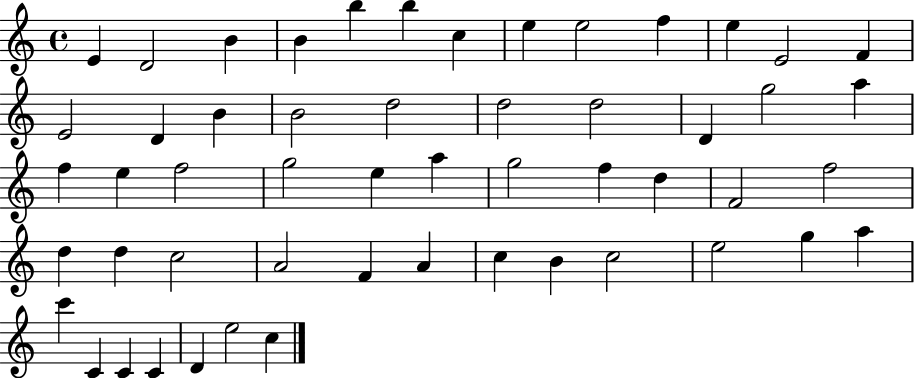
E4/q D4/h B4/q B4/q B5/q B5/q C5/q E5/q E5/h F5/q E5/q E4/h F4/q E4/h D4/q B4/q B4/h D5/h D5/h D5/h D4/q G5/h A5/q F5/q E5/q F5/h G5/h E5/q A5/q G5/h F5/q D5/q F4/h F5/h D5/q D5/q C5/h A4/h F4/q A4/q C5/q B4/q C5/h E5/h G5/q A5/q C6/q C4/q C4/q C4/q D4/q E5/h C5/q